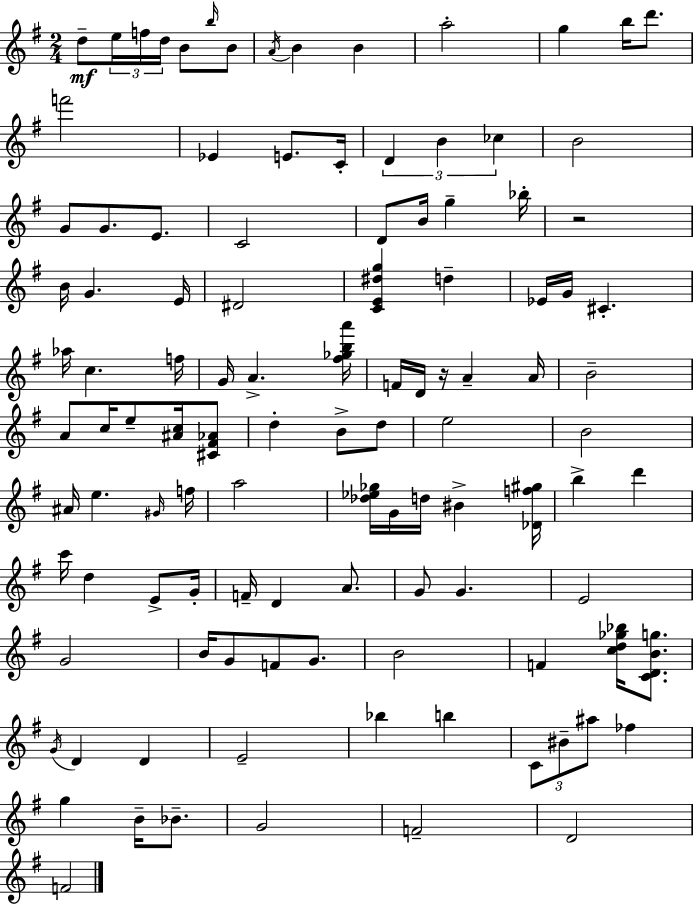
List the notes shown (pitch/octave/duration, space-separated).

D5/e 3(E5/s F5/s D5/s) B4/e {B5/s} B4/e {A4/s} B4/q B4/q A5/h G5/q B5/s D6/e. F6/h Eb4/q E4/e. C4/s 3(D4/q B4/q Cb5/q) B4/h G4/e G4/e. E4/e. C4/h D4/e B4/s G5/q Bb5/s R/h B4/s G4/q. E4/s D#4/h [C4,E4,D#5,G5]/q D5/q Eb4/s G4/s C#4/q. Ab5/s C5/q. F5/s G4/s A4/q. [F#5,Gb5,B5,A6]/s F4/s D4/s R/s A4/q A4/s B4/h A4/e C5/s E5/e [A#4,C5]/s [C#4,F#4,Ab4]/e D5/q B4/e D5/e E5/h B4/h A#4/s E5/q. {G#4/s} F5/s A5/h [Db5,Eb5,Gb5]/s G4/s D5/s B#4/q [Db4,F5,G#5]/s B5/q D6/q C6/s D5/q E4/e G4/s F4/s D4/q A4/e. G4/e G4/q. E4/h G4/h B4/s G4/e F4/e G4/e. B4/h F4/q [C5,D5,Gb5,Bb5]/s [C4,D4,B4,G5]/e. {G4/s} D4/q D4/q E4/h Bb5/q B5/q 3(C4/e B#4/e A#5/e) Fb5/q G5/q B4/s Bb4/e. G4/h F4/h D4/h F4/h